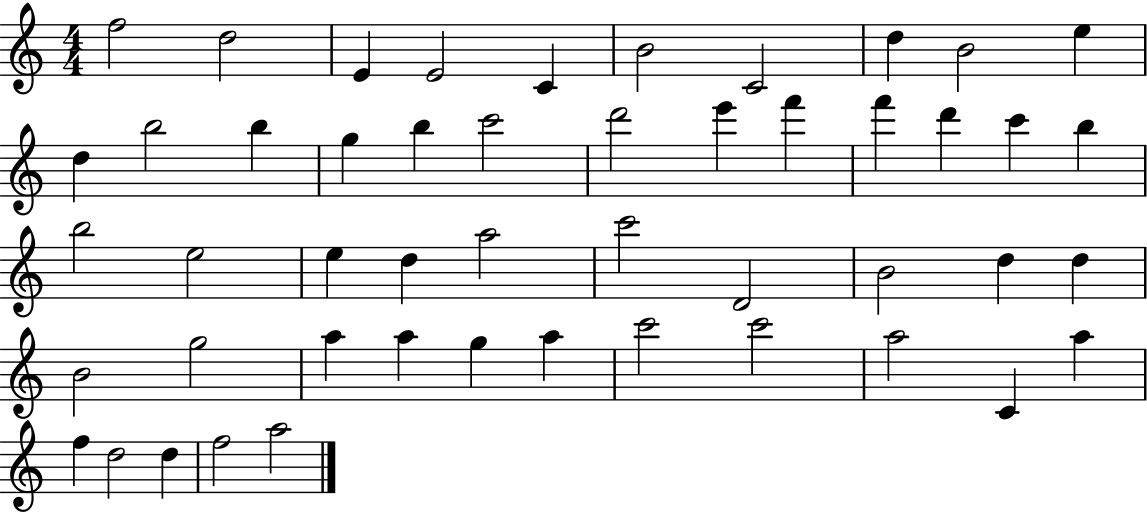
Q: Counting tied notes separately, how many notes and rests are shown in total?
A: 49